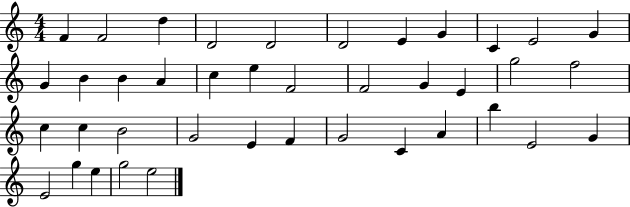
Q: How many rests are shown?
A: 0